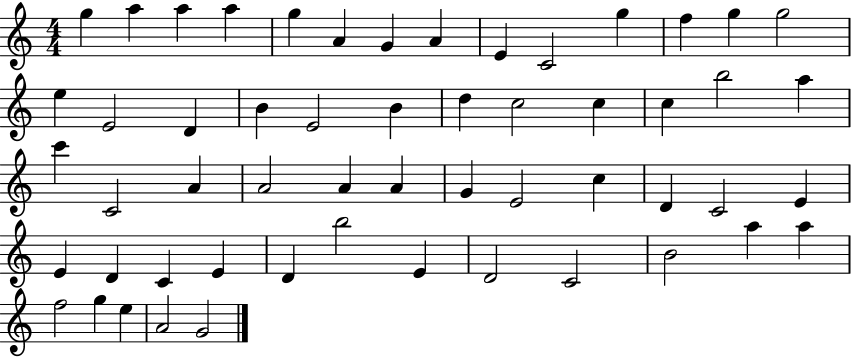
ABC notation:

X:1
T:
M:4/4
L:1/8
K:C
g2 a2 a2 a2 | g2 A2 G2 A2 | E2 C4 g2 | f2 g2 g4 |
e2 E4 D2 | B2 E4 B2 | d2 c4 c2 | c2 b4 a2 |
c'2 C4 A2 | A4 A2 A2 | G2 E4 c2 | D2 C4 E2 |
E2 D2 C2 E2 | D2 b4 E2 | D4 C4 | B4 a2 a2 |
f4 g2 e2 | A4 G4 |]